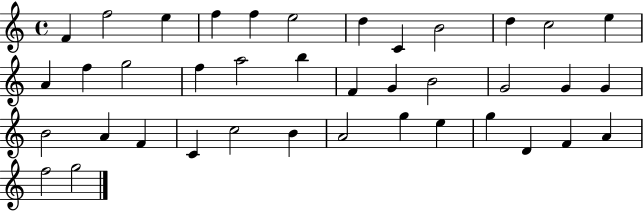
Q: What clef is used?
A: treble